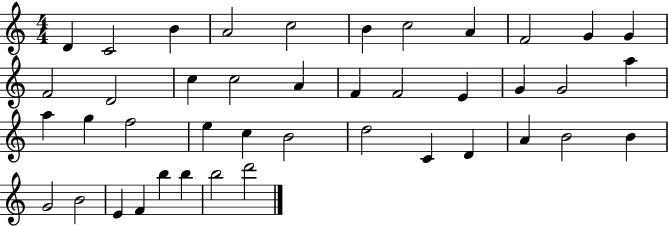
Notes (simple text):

D4/q C4/h B4/q A4/h C5/h B4/q C5/h A4/q F4/h G4/q G4/q F4/h D4/h C5/q C5/h A4/q F4/q F4/h E4/q G4/q G4/h A5/q A5/q G5/q F5/h E5/q C5/q B4/h D5/h C4/q D4/q A4/q B4/h B4/q G4/h B4/h E4/q F4/q B5/q B5/q B5/h D6/h